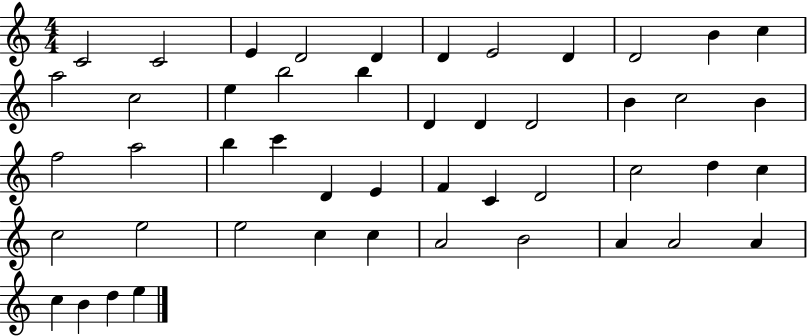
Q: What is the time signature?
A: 4/4